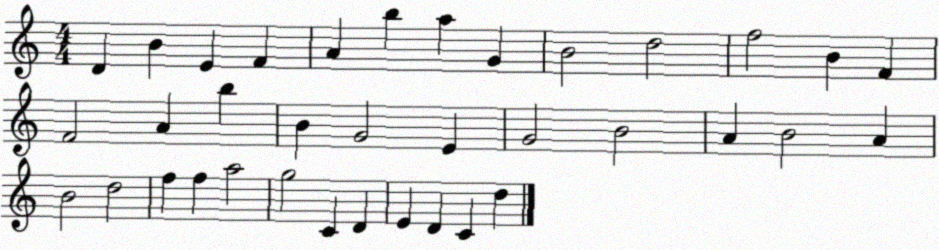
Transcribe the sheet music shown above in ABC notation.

X:1
T:
M:4/4
L:1/8
K:C
D2 B2 E2 F2 | A2 b2 a2 G2 | B4 d4 | f4 B2 F2 |
F4 A2 b2 | B2 G4 E2 | G4 B4 | A2 B4 A2 |
B4 d4 | f2 f2 a4 | g4 C2 D2 | E2 D2 C2 d2 |]